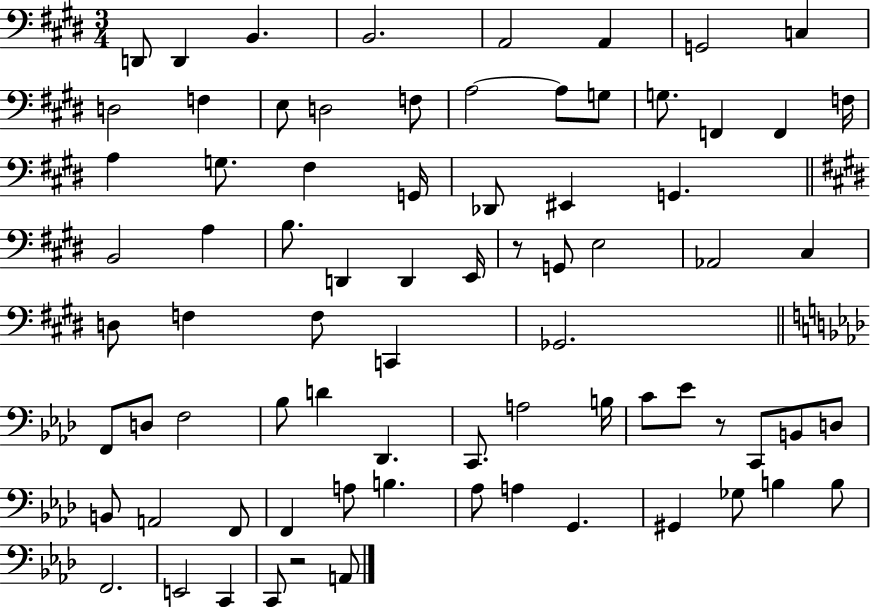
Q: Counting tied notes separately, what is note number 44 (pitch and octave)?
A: D3